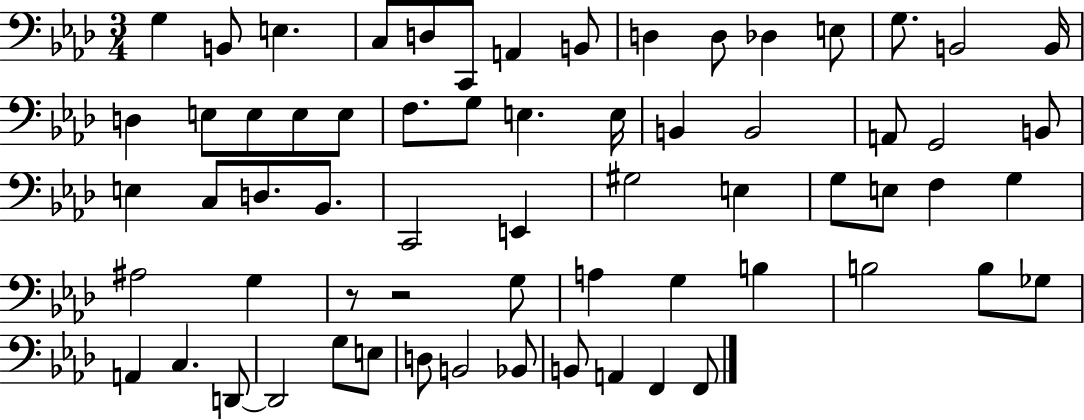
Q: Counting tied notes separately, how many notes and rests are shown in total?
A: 65